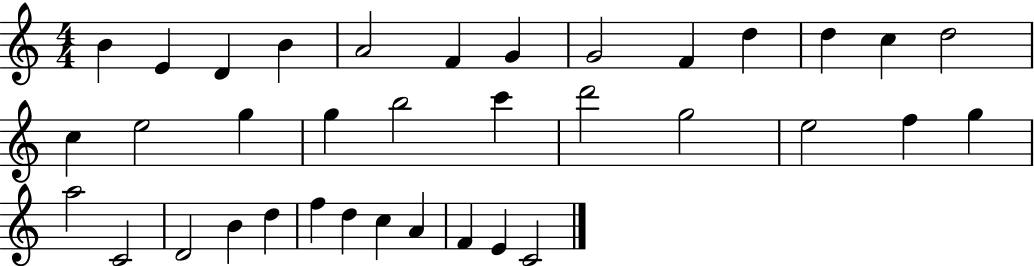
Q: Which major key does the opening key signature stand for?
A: C major